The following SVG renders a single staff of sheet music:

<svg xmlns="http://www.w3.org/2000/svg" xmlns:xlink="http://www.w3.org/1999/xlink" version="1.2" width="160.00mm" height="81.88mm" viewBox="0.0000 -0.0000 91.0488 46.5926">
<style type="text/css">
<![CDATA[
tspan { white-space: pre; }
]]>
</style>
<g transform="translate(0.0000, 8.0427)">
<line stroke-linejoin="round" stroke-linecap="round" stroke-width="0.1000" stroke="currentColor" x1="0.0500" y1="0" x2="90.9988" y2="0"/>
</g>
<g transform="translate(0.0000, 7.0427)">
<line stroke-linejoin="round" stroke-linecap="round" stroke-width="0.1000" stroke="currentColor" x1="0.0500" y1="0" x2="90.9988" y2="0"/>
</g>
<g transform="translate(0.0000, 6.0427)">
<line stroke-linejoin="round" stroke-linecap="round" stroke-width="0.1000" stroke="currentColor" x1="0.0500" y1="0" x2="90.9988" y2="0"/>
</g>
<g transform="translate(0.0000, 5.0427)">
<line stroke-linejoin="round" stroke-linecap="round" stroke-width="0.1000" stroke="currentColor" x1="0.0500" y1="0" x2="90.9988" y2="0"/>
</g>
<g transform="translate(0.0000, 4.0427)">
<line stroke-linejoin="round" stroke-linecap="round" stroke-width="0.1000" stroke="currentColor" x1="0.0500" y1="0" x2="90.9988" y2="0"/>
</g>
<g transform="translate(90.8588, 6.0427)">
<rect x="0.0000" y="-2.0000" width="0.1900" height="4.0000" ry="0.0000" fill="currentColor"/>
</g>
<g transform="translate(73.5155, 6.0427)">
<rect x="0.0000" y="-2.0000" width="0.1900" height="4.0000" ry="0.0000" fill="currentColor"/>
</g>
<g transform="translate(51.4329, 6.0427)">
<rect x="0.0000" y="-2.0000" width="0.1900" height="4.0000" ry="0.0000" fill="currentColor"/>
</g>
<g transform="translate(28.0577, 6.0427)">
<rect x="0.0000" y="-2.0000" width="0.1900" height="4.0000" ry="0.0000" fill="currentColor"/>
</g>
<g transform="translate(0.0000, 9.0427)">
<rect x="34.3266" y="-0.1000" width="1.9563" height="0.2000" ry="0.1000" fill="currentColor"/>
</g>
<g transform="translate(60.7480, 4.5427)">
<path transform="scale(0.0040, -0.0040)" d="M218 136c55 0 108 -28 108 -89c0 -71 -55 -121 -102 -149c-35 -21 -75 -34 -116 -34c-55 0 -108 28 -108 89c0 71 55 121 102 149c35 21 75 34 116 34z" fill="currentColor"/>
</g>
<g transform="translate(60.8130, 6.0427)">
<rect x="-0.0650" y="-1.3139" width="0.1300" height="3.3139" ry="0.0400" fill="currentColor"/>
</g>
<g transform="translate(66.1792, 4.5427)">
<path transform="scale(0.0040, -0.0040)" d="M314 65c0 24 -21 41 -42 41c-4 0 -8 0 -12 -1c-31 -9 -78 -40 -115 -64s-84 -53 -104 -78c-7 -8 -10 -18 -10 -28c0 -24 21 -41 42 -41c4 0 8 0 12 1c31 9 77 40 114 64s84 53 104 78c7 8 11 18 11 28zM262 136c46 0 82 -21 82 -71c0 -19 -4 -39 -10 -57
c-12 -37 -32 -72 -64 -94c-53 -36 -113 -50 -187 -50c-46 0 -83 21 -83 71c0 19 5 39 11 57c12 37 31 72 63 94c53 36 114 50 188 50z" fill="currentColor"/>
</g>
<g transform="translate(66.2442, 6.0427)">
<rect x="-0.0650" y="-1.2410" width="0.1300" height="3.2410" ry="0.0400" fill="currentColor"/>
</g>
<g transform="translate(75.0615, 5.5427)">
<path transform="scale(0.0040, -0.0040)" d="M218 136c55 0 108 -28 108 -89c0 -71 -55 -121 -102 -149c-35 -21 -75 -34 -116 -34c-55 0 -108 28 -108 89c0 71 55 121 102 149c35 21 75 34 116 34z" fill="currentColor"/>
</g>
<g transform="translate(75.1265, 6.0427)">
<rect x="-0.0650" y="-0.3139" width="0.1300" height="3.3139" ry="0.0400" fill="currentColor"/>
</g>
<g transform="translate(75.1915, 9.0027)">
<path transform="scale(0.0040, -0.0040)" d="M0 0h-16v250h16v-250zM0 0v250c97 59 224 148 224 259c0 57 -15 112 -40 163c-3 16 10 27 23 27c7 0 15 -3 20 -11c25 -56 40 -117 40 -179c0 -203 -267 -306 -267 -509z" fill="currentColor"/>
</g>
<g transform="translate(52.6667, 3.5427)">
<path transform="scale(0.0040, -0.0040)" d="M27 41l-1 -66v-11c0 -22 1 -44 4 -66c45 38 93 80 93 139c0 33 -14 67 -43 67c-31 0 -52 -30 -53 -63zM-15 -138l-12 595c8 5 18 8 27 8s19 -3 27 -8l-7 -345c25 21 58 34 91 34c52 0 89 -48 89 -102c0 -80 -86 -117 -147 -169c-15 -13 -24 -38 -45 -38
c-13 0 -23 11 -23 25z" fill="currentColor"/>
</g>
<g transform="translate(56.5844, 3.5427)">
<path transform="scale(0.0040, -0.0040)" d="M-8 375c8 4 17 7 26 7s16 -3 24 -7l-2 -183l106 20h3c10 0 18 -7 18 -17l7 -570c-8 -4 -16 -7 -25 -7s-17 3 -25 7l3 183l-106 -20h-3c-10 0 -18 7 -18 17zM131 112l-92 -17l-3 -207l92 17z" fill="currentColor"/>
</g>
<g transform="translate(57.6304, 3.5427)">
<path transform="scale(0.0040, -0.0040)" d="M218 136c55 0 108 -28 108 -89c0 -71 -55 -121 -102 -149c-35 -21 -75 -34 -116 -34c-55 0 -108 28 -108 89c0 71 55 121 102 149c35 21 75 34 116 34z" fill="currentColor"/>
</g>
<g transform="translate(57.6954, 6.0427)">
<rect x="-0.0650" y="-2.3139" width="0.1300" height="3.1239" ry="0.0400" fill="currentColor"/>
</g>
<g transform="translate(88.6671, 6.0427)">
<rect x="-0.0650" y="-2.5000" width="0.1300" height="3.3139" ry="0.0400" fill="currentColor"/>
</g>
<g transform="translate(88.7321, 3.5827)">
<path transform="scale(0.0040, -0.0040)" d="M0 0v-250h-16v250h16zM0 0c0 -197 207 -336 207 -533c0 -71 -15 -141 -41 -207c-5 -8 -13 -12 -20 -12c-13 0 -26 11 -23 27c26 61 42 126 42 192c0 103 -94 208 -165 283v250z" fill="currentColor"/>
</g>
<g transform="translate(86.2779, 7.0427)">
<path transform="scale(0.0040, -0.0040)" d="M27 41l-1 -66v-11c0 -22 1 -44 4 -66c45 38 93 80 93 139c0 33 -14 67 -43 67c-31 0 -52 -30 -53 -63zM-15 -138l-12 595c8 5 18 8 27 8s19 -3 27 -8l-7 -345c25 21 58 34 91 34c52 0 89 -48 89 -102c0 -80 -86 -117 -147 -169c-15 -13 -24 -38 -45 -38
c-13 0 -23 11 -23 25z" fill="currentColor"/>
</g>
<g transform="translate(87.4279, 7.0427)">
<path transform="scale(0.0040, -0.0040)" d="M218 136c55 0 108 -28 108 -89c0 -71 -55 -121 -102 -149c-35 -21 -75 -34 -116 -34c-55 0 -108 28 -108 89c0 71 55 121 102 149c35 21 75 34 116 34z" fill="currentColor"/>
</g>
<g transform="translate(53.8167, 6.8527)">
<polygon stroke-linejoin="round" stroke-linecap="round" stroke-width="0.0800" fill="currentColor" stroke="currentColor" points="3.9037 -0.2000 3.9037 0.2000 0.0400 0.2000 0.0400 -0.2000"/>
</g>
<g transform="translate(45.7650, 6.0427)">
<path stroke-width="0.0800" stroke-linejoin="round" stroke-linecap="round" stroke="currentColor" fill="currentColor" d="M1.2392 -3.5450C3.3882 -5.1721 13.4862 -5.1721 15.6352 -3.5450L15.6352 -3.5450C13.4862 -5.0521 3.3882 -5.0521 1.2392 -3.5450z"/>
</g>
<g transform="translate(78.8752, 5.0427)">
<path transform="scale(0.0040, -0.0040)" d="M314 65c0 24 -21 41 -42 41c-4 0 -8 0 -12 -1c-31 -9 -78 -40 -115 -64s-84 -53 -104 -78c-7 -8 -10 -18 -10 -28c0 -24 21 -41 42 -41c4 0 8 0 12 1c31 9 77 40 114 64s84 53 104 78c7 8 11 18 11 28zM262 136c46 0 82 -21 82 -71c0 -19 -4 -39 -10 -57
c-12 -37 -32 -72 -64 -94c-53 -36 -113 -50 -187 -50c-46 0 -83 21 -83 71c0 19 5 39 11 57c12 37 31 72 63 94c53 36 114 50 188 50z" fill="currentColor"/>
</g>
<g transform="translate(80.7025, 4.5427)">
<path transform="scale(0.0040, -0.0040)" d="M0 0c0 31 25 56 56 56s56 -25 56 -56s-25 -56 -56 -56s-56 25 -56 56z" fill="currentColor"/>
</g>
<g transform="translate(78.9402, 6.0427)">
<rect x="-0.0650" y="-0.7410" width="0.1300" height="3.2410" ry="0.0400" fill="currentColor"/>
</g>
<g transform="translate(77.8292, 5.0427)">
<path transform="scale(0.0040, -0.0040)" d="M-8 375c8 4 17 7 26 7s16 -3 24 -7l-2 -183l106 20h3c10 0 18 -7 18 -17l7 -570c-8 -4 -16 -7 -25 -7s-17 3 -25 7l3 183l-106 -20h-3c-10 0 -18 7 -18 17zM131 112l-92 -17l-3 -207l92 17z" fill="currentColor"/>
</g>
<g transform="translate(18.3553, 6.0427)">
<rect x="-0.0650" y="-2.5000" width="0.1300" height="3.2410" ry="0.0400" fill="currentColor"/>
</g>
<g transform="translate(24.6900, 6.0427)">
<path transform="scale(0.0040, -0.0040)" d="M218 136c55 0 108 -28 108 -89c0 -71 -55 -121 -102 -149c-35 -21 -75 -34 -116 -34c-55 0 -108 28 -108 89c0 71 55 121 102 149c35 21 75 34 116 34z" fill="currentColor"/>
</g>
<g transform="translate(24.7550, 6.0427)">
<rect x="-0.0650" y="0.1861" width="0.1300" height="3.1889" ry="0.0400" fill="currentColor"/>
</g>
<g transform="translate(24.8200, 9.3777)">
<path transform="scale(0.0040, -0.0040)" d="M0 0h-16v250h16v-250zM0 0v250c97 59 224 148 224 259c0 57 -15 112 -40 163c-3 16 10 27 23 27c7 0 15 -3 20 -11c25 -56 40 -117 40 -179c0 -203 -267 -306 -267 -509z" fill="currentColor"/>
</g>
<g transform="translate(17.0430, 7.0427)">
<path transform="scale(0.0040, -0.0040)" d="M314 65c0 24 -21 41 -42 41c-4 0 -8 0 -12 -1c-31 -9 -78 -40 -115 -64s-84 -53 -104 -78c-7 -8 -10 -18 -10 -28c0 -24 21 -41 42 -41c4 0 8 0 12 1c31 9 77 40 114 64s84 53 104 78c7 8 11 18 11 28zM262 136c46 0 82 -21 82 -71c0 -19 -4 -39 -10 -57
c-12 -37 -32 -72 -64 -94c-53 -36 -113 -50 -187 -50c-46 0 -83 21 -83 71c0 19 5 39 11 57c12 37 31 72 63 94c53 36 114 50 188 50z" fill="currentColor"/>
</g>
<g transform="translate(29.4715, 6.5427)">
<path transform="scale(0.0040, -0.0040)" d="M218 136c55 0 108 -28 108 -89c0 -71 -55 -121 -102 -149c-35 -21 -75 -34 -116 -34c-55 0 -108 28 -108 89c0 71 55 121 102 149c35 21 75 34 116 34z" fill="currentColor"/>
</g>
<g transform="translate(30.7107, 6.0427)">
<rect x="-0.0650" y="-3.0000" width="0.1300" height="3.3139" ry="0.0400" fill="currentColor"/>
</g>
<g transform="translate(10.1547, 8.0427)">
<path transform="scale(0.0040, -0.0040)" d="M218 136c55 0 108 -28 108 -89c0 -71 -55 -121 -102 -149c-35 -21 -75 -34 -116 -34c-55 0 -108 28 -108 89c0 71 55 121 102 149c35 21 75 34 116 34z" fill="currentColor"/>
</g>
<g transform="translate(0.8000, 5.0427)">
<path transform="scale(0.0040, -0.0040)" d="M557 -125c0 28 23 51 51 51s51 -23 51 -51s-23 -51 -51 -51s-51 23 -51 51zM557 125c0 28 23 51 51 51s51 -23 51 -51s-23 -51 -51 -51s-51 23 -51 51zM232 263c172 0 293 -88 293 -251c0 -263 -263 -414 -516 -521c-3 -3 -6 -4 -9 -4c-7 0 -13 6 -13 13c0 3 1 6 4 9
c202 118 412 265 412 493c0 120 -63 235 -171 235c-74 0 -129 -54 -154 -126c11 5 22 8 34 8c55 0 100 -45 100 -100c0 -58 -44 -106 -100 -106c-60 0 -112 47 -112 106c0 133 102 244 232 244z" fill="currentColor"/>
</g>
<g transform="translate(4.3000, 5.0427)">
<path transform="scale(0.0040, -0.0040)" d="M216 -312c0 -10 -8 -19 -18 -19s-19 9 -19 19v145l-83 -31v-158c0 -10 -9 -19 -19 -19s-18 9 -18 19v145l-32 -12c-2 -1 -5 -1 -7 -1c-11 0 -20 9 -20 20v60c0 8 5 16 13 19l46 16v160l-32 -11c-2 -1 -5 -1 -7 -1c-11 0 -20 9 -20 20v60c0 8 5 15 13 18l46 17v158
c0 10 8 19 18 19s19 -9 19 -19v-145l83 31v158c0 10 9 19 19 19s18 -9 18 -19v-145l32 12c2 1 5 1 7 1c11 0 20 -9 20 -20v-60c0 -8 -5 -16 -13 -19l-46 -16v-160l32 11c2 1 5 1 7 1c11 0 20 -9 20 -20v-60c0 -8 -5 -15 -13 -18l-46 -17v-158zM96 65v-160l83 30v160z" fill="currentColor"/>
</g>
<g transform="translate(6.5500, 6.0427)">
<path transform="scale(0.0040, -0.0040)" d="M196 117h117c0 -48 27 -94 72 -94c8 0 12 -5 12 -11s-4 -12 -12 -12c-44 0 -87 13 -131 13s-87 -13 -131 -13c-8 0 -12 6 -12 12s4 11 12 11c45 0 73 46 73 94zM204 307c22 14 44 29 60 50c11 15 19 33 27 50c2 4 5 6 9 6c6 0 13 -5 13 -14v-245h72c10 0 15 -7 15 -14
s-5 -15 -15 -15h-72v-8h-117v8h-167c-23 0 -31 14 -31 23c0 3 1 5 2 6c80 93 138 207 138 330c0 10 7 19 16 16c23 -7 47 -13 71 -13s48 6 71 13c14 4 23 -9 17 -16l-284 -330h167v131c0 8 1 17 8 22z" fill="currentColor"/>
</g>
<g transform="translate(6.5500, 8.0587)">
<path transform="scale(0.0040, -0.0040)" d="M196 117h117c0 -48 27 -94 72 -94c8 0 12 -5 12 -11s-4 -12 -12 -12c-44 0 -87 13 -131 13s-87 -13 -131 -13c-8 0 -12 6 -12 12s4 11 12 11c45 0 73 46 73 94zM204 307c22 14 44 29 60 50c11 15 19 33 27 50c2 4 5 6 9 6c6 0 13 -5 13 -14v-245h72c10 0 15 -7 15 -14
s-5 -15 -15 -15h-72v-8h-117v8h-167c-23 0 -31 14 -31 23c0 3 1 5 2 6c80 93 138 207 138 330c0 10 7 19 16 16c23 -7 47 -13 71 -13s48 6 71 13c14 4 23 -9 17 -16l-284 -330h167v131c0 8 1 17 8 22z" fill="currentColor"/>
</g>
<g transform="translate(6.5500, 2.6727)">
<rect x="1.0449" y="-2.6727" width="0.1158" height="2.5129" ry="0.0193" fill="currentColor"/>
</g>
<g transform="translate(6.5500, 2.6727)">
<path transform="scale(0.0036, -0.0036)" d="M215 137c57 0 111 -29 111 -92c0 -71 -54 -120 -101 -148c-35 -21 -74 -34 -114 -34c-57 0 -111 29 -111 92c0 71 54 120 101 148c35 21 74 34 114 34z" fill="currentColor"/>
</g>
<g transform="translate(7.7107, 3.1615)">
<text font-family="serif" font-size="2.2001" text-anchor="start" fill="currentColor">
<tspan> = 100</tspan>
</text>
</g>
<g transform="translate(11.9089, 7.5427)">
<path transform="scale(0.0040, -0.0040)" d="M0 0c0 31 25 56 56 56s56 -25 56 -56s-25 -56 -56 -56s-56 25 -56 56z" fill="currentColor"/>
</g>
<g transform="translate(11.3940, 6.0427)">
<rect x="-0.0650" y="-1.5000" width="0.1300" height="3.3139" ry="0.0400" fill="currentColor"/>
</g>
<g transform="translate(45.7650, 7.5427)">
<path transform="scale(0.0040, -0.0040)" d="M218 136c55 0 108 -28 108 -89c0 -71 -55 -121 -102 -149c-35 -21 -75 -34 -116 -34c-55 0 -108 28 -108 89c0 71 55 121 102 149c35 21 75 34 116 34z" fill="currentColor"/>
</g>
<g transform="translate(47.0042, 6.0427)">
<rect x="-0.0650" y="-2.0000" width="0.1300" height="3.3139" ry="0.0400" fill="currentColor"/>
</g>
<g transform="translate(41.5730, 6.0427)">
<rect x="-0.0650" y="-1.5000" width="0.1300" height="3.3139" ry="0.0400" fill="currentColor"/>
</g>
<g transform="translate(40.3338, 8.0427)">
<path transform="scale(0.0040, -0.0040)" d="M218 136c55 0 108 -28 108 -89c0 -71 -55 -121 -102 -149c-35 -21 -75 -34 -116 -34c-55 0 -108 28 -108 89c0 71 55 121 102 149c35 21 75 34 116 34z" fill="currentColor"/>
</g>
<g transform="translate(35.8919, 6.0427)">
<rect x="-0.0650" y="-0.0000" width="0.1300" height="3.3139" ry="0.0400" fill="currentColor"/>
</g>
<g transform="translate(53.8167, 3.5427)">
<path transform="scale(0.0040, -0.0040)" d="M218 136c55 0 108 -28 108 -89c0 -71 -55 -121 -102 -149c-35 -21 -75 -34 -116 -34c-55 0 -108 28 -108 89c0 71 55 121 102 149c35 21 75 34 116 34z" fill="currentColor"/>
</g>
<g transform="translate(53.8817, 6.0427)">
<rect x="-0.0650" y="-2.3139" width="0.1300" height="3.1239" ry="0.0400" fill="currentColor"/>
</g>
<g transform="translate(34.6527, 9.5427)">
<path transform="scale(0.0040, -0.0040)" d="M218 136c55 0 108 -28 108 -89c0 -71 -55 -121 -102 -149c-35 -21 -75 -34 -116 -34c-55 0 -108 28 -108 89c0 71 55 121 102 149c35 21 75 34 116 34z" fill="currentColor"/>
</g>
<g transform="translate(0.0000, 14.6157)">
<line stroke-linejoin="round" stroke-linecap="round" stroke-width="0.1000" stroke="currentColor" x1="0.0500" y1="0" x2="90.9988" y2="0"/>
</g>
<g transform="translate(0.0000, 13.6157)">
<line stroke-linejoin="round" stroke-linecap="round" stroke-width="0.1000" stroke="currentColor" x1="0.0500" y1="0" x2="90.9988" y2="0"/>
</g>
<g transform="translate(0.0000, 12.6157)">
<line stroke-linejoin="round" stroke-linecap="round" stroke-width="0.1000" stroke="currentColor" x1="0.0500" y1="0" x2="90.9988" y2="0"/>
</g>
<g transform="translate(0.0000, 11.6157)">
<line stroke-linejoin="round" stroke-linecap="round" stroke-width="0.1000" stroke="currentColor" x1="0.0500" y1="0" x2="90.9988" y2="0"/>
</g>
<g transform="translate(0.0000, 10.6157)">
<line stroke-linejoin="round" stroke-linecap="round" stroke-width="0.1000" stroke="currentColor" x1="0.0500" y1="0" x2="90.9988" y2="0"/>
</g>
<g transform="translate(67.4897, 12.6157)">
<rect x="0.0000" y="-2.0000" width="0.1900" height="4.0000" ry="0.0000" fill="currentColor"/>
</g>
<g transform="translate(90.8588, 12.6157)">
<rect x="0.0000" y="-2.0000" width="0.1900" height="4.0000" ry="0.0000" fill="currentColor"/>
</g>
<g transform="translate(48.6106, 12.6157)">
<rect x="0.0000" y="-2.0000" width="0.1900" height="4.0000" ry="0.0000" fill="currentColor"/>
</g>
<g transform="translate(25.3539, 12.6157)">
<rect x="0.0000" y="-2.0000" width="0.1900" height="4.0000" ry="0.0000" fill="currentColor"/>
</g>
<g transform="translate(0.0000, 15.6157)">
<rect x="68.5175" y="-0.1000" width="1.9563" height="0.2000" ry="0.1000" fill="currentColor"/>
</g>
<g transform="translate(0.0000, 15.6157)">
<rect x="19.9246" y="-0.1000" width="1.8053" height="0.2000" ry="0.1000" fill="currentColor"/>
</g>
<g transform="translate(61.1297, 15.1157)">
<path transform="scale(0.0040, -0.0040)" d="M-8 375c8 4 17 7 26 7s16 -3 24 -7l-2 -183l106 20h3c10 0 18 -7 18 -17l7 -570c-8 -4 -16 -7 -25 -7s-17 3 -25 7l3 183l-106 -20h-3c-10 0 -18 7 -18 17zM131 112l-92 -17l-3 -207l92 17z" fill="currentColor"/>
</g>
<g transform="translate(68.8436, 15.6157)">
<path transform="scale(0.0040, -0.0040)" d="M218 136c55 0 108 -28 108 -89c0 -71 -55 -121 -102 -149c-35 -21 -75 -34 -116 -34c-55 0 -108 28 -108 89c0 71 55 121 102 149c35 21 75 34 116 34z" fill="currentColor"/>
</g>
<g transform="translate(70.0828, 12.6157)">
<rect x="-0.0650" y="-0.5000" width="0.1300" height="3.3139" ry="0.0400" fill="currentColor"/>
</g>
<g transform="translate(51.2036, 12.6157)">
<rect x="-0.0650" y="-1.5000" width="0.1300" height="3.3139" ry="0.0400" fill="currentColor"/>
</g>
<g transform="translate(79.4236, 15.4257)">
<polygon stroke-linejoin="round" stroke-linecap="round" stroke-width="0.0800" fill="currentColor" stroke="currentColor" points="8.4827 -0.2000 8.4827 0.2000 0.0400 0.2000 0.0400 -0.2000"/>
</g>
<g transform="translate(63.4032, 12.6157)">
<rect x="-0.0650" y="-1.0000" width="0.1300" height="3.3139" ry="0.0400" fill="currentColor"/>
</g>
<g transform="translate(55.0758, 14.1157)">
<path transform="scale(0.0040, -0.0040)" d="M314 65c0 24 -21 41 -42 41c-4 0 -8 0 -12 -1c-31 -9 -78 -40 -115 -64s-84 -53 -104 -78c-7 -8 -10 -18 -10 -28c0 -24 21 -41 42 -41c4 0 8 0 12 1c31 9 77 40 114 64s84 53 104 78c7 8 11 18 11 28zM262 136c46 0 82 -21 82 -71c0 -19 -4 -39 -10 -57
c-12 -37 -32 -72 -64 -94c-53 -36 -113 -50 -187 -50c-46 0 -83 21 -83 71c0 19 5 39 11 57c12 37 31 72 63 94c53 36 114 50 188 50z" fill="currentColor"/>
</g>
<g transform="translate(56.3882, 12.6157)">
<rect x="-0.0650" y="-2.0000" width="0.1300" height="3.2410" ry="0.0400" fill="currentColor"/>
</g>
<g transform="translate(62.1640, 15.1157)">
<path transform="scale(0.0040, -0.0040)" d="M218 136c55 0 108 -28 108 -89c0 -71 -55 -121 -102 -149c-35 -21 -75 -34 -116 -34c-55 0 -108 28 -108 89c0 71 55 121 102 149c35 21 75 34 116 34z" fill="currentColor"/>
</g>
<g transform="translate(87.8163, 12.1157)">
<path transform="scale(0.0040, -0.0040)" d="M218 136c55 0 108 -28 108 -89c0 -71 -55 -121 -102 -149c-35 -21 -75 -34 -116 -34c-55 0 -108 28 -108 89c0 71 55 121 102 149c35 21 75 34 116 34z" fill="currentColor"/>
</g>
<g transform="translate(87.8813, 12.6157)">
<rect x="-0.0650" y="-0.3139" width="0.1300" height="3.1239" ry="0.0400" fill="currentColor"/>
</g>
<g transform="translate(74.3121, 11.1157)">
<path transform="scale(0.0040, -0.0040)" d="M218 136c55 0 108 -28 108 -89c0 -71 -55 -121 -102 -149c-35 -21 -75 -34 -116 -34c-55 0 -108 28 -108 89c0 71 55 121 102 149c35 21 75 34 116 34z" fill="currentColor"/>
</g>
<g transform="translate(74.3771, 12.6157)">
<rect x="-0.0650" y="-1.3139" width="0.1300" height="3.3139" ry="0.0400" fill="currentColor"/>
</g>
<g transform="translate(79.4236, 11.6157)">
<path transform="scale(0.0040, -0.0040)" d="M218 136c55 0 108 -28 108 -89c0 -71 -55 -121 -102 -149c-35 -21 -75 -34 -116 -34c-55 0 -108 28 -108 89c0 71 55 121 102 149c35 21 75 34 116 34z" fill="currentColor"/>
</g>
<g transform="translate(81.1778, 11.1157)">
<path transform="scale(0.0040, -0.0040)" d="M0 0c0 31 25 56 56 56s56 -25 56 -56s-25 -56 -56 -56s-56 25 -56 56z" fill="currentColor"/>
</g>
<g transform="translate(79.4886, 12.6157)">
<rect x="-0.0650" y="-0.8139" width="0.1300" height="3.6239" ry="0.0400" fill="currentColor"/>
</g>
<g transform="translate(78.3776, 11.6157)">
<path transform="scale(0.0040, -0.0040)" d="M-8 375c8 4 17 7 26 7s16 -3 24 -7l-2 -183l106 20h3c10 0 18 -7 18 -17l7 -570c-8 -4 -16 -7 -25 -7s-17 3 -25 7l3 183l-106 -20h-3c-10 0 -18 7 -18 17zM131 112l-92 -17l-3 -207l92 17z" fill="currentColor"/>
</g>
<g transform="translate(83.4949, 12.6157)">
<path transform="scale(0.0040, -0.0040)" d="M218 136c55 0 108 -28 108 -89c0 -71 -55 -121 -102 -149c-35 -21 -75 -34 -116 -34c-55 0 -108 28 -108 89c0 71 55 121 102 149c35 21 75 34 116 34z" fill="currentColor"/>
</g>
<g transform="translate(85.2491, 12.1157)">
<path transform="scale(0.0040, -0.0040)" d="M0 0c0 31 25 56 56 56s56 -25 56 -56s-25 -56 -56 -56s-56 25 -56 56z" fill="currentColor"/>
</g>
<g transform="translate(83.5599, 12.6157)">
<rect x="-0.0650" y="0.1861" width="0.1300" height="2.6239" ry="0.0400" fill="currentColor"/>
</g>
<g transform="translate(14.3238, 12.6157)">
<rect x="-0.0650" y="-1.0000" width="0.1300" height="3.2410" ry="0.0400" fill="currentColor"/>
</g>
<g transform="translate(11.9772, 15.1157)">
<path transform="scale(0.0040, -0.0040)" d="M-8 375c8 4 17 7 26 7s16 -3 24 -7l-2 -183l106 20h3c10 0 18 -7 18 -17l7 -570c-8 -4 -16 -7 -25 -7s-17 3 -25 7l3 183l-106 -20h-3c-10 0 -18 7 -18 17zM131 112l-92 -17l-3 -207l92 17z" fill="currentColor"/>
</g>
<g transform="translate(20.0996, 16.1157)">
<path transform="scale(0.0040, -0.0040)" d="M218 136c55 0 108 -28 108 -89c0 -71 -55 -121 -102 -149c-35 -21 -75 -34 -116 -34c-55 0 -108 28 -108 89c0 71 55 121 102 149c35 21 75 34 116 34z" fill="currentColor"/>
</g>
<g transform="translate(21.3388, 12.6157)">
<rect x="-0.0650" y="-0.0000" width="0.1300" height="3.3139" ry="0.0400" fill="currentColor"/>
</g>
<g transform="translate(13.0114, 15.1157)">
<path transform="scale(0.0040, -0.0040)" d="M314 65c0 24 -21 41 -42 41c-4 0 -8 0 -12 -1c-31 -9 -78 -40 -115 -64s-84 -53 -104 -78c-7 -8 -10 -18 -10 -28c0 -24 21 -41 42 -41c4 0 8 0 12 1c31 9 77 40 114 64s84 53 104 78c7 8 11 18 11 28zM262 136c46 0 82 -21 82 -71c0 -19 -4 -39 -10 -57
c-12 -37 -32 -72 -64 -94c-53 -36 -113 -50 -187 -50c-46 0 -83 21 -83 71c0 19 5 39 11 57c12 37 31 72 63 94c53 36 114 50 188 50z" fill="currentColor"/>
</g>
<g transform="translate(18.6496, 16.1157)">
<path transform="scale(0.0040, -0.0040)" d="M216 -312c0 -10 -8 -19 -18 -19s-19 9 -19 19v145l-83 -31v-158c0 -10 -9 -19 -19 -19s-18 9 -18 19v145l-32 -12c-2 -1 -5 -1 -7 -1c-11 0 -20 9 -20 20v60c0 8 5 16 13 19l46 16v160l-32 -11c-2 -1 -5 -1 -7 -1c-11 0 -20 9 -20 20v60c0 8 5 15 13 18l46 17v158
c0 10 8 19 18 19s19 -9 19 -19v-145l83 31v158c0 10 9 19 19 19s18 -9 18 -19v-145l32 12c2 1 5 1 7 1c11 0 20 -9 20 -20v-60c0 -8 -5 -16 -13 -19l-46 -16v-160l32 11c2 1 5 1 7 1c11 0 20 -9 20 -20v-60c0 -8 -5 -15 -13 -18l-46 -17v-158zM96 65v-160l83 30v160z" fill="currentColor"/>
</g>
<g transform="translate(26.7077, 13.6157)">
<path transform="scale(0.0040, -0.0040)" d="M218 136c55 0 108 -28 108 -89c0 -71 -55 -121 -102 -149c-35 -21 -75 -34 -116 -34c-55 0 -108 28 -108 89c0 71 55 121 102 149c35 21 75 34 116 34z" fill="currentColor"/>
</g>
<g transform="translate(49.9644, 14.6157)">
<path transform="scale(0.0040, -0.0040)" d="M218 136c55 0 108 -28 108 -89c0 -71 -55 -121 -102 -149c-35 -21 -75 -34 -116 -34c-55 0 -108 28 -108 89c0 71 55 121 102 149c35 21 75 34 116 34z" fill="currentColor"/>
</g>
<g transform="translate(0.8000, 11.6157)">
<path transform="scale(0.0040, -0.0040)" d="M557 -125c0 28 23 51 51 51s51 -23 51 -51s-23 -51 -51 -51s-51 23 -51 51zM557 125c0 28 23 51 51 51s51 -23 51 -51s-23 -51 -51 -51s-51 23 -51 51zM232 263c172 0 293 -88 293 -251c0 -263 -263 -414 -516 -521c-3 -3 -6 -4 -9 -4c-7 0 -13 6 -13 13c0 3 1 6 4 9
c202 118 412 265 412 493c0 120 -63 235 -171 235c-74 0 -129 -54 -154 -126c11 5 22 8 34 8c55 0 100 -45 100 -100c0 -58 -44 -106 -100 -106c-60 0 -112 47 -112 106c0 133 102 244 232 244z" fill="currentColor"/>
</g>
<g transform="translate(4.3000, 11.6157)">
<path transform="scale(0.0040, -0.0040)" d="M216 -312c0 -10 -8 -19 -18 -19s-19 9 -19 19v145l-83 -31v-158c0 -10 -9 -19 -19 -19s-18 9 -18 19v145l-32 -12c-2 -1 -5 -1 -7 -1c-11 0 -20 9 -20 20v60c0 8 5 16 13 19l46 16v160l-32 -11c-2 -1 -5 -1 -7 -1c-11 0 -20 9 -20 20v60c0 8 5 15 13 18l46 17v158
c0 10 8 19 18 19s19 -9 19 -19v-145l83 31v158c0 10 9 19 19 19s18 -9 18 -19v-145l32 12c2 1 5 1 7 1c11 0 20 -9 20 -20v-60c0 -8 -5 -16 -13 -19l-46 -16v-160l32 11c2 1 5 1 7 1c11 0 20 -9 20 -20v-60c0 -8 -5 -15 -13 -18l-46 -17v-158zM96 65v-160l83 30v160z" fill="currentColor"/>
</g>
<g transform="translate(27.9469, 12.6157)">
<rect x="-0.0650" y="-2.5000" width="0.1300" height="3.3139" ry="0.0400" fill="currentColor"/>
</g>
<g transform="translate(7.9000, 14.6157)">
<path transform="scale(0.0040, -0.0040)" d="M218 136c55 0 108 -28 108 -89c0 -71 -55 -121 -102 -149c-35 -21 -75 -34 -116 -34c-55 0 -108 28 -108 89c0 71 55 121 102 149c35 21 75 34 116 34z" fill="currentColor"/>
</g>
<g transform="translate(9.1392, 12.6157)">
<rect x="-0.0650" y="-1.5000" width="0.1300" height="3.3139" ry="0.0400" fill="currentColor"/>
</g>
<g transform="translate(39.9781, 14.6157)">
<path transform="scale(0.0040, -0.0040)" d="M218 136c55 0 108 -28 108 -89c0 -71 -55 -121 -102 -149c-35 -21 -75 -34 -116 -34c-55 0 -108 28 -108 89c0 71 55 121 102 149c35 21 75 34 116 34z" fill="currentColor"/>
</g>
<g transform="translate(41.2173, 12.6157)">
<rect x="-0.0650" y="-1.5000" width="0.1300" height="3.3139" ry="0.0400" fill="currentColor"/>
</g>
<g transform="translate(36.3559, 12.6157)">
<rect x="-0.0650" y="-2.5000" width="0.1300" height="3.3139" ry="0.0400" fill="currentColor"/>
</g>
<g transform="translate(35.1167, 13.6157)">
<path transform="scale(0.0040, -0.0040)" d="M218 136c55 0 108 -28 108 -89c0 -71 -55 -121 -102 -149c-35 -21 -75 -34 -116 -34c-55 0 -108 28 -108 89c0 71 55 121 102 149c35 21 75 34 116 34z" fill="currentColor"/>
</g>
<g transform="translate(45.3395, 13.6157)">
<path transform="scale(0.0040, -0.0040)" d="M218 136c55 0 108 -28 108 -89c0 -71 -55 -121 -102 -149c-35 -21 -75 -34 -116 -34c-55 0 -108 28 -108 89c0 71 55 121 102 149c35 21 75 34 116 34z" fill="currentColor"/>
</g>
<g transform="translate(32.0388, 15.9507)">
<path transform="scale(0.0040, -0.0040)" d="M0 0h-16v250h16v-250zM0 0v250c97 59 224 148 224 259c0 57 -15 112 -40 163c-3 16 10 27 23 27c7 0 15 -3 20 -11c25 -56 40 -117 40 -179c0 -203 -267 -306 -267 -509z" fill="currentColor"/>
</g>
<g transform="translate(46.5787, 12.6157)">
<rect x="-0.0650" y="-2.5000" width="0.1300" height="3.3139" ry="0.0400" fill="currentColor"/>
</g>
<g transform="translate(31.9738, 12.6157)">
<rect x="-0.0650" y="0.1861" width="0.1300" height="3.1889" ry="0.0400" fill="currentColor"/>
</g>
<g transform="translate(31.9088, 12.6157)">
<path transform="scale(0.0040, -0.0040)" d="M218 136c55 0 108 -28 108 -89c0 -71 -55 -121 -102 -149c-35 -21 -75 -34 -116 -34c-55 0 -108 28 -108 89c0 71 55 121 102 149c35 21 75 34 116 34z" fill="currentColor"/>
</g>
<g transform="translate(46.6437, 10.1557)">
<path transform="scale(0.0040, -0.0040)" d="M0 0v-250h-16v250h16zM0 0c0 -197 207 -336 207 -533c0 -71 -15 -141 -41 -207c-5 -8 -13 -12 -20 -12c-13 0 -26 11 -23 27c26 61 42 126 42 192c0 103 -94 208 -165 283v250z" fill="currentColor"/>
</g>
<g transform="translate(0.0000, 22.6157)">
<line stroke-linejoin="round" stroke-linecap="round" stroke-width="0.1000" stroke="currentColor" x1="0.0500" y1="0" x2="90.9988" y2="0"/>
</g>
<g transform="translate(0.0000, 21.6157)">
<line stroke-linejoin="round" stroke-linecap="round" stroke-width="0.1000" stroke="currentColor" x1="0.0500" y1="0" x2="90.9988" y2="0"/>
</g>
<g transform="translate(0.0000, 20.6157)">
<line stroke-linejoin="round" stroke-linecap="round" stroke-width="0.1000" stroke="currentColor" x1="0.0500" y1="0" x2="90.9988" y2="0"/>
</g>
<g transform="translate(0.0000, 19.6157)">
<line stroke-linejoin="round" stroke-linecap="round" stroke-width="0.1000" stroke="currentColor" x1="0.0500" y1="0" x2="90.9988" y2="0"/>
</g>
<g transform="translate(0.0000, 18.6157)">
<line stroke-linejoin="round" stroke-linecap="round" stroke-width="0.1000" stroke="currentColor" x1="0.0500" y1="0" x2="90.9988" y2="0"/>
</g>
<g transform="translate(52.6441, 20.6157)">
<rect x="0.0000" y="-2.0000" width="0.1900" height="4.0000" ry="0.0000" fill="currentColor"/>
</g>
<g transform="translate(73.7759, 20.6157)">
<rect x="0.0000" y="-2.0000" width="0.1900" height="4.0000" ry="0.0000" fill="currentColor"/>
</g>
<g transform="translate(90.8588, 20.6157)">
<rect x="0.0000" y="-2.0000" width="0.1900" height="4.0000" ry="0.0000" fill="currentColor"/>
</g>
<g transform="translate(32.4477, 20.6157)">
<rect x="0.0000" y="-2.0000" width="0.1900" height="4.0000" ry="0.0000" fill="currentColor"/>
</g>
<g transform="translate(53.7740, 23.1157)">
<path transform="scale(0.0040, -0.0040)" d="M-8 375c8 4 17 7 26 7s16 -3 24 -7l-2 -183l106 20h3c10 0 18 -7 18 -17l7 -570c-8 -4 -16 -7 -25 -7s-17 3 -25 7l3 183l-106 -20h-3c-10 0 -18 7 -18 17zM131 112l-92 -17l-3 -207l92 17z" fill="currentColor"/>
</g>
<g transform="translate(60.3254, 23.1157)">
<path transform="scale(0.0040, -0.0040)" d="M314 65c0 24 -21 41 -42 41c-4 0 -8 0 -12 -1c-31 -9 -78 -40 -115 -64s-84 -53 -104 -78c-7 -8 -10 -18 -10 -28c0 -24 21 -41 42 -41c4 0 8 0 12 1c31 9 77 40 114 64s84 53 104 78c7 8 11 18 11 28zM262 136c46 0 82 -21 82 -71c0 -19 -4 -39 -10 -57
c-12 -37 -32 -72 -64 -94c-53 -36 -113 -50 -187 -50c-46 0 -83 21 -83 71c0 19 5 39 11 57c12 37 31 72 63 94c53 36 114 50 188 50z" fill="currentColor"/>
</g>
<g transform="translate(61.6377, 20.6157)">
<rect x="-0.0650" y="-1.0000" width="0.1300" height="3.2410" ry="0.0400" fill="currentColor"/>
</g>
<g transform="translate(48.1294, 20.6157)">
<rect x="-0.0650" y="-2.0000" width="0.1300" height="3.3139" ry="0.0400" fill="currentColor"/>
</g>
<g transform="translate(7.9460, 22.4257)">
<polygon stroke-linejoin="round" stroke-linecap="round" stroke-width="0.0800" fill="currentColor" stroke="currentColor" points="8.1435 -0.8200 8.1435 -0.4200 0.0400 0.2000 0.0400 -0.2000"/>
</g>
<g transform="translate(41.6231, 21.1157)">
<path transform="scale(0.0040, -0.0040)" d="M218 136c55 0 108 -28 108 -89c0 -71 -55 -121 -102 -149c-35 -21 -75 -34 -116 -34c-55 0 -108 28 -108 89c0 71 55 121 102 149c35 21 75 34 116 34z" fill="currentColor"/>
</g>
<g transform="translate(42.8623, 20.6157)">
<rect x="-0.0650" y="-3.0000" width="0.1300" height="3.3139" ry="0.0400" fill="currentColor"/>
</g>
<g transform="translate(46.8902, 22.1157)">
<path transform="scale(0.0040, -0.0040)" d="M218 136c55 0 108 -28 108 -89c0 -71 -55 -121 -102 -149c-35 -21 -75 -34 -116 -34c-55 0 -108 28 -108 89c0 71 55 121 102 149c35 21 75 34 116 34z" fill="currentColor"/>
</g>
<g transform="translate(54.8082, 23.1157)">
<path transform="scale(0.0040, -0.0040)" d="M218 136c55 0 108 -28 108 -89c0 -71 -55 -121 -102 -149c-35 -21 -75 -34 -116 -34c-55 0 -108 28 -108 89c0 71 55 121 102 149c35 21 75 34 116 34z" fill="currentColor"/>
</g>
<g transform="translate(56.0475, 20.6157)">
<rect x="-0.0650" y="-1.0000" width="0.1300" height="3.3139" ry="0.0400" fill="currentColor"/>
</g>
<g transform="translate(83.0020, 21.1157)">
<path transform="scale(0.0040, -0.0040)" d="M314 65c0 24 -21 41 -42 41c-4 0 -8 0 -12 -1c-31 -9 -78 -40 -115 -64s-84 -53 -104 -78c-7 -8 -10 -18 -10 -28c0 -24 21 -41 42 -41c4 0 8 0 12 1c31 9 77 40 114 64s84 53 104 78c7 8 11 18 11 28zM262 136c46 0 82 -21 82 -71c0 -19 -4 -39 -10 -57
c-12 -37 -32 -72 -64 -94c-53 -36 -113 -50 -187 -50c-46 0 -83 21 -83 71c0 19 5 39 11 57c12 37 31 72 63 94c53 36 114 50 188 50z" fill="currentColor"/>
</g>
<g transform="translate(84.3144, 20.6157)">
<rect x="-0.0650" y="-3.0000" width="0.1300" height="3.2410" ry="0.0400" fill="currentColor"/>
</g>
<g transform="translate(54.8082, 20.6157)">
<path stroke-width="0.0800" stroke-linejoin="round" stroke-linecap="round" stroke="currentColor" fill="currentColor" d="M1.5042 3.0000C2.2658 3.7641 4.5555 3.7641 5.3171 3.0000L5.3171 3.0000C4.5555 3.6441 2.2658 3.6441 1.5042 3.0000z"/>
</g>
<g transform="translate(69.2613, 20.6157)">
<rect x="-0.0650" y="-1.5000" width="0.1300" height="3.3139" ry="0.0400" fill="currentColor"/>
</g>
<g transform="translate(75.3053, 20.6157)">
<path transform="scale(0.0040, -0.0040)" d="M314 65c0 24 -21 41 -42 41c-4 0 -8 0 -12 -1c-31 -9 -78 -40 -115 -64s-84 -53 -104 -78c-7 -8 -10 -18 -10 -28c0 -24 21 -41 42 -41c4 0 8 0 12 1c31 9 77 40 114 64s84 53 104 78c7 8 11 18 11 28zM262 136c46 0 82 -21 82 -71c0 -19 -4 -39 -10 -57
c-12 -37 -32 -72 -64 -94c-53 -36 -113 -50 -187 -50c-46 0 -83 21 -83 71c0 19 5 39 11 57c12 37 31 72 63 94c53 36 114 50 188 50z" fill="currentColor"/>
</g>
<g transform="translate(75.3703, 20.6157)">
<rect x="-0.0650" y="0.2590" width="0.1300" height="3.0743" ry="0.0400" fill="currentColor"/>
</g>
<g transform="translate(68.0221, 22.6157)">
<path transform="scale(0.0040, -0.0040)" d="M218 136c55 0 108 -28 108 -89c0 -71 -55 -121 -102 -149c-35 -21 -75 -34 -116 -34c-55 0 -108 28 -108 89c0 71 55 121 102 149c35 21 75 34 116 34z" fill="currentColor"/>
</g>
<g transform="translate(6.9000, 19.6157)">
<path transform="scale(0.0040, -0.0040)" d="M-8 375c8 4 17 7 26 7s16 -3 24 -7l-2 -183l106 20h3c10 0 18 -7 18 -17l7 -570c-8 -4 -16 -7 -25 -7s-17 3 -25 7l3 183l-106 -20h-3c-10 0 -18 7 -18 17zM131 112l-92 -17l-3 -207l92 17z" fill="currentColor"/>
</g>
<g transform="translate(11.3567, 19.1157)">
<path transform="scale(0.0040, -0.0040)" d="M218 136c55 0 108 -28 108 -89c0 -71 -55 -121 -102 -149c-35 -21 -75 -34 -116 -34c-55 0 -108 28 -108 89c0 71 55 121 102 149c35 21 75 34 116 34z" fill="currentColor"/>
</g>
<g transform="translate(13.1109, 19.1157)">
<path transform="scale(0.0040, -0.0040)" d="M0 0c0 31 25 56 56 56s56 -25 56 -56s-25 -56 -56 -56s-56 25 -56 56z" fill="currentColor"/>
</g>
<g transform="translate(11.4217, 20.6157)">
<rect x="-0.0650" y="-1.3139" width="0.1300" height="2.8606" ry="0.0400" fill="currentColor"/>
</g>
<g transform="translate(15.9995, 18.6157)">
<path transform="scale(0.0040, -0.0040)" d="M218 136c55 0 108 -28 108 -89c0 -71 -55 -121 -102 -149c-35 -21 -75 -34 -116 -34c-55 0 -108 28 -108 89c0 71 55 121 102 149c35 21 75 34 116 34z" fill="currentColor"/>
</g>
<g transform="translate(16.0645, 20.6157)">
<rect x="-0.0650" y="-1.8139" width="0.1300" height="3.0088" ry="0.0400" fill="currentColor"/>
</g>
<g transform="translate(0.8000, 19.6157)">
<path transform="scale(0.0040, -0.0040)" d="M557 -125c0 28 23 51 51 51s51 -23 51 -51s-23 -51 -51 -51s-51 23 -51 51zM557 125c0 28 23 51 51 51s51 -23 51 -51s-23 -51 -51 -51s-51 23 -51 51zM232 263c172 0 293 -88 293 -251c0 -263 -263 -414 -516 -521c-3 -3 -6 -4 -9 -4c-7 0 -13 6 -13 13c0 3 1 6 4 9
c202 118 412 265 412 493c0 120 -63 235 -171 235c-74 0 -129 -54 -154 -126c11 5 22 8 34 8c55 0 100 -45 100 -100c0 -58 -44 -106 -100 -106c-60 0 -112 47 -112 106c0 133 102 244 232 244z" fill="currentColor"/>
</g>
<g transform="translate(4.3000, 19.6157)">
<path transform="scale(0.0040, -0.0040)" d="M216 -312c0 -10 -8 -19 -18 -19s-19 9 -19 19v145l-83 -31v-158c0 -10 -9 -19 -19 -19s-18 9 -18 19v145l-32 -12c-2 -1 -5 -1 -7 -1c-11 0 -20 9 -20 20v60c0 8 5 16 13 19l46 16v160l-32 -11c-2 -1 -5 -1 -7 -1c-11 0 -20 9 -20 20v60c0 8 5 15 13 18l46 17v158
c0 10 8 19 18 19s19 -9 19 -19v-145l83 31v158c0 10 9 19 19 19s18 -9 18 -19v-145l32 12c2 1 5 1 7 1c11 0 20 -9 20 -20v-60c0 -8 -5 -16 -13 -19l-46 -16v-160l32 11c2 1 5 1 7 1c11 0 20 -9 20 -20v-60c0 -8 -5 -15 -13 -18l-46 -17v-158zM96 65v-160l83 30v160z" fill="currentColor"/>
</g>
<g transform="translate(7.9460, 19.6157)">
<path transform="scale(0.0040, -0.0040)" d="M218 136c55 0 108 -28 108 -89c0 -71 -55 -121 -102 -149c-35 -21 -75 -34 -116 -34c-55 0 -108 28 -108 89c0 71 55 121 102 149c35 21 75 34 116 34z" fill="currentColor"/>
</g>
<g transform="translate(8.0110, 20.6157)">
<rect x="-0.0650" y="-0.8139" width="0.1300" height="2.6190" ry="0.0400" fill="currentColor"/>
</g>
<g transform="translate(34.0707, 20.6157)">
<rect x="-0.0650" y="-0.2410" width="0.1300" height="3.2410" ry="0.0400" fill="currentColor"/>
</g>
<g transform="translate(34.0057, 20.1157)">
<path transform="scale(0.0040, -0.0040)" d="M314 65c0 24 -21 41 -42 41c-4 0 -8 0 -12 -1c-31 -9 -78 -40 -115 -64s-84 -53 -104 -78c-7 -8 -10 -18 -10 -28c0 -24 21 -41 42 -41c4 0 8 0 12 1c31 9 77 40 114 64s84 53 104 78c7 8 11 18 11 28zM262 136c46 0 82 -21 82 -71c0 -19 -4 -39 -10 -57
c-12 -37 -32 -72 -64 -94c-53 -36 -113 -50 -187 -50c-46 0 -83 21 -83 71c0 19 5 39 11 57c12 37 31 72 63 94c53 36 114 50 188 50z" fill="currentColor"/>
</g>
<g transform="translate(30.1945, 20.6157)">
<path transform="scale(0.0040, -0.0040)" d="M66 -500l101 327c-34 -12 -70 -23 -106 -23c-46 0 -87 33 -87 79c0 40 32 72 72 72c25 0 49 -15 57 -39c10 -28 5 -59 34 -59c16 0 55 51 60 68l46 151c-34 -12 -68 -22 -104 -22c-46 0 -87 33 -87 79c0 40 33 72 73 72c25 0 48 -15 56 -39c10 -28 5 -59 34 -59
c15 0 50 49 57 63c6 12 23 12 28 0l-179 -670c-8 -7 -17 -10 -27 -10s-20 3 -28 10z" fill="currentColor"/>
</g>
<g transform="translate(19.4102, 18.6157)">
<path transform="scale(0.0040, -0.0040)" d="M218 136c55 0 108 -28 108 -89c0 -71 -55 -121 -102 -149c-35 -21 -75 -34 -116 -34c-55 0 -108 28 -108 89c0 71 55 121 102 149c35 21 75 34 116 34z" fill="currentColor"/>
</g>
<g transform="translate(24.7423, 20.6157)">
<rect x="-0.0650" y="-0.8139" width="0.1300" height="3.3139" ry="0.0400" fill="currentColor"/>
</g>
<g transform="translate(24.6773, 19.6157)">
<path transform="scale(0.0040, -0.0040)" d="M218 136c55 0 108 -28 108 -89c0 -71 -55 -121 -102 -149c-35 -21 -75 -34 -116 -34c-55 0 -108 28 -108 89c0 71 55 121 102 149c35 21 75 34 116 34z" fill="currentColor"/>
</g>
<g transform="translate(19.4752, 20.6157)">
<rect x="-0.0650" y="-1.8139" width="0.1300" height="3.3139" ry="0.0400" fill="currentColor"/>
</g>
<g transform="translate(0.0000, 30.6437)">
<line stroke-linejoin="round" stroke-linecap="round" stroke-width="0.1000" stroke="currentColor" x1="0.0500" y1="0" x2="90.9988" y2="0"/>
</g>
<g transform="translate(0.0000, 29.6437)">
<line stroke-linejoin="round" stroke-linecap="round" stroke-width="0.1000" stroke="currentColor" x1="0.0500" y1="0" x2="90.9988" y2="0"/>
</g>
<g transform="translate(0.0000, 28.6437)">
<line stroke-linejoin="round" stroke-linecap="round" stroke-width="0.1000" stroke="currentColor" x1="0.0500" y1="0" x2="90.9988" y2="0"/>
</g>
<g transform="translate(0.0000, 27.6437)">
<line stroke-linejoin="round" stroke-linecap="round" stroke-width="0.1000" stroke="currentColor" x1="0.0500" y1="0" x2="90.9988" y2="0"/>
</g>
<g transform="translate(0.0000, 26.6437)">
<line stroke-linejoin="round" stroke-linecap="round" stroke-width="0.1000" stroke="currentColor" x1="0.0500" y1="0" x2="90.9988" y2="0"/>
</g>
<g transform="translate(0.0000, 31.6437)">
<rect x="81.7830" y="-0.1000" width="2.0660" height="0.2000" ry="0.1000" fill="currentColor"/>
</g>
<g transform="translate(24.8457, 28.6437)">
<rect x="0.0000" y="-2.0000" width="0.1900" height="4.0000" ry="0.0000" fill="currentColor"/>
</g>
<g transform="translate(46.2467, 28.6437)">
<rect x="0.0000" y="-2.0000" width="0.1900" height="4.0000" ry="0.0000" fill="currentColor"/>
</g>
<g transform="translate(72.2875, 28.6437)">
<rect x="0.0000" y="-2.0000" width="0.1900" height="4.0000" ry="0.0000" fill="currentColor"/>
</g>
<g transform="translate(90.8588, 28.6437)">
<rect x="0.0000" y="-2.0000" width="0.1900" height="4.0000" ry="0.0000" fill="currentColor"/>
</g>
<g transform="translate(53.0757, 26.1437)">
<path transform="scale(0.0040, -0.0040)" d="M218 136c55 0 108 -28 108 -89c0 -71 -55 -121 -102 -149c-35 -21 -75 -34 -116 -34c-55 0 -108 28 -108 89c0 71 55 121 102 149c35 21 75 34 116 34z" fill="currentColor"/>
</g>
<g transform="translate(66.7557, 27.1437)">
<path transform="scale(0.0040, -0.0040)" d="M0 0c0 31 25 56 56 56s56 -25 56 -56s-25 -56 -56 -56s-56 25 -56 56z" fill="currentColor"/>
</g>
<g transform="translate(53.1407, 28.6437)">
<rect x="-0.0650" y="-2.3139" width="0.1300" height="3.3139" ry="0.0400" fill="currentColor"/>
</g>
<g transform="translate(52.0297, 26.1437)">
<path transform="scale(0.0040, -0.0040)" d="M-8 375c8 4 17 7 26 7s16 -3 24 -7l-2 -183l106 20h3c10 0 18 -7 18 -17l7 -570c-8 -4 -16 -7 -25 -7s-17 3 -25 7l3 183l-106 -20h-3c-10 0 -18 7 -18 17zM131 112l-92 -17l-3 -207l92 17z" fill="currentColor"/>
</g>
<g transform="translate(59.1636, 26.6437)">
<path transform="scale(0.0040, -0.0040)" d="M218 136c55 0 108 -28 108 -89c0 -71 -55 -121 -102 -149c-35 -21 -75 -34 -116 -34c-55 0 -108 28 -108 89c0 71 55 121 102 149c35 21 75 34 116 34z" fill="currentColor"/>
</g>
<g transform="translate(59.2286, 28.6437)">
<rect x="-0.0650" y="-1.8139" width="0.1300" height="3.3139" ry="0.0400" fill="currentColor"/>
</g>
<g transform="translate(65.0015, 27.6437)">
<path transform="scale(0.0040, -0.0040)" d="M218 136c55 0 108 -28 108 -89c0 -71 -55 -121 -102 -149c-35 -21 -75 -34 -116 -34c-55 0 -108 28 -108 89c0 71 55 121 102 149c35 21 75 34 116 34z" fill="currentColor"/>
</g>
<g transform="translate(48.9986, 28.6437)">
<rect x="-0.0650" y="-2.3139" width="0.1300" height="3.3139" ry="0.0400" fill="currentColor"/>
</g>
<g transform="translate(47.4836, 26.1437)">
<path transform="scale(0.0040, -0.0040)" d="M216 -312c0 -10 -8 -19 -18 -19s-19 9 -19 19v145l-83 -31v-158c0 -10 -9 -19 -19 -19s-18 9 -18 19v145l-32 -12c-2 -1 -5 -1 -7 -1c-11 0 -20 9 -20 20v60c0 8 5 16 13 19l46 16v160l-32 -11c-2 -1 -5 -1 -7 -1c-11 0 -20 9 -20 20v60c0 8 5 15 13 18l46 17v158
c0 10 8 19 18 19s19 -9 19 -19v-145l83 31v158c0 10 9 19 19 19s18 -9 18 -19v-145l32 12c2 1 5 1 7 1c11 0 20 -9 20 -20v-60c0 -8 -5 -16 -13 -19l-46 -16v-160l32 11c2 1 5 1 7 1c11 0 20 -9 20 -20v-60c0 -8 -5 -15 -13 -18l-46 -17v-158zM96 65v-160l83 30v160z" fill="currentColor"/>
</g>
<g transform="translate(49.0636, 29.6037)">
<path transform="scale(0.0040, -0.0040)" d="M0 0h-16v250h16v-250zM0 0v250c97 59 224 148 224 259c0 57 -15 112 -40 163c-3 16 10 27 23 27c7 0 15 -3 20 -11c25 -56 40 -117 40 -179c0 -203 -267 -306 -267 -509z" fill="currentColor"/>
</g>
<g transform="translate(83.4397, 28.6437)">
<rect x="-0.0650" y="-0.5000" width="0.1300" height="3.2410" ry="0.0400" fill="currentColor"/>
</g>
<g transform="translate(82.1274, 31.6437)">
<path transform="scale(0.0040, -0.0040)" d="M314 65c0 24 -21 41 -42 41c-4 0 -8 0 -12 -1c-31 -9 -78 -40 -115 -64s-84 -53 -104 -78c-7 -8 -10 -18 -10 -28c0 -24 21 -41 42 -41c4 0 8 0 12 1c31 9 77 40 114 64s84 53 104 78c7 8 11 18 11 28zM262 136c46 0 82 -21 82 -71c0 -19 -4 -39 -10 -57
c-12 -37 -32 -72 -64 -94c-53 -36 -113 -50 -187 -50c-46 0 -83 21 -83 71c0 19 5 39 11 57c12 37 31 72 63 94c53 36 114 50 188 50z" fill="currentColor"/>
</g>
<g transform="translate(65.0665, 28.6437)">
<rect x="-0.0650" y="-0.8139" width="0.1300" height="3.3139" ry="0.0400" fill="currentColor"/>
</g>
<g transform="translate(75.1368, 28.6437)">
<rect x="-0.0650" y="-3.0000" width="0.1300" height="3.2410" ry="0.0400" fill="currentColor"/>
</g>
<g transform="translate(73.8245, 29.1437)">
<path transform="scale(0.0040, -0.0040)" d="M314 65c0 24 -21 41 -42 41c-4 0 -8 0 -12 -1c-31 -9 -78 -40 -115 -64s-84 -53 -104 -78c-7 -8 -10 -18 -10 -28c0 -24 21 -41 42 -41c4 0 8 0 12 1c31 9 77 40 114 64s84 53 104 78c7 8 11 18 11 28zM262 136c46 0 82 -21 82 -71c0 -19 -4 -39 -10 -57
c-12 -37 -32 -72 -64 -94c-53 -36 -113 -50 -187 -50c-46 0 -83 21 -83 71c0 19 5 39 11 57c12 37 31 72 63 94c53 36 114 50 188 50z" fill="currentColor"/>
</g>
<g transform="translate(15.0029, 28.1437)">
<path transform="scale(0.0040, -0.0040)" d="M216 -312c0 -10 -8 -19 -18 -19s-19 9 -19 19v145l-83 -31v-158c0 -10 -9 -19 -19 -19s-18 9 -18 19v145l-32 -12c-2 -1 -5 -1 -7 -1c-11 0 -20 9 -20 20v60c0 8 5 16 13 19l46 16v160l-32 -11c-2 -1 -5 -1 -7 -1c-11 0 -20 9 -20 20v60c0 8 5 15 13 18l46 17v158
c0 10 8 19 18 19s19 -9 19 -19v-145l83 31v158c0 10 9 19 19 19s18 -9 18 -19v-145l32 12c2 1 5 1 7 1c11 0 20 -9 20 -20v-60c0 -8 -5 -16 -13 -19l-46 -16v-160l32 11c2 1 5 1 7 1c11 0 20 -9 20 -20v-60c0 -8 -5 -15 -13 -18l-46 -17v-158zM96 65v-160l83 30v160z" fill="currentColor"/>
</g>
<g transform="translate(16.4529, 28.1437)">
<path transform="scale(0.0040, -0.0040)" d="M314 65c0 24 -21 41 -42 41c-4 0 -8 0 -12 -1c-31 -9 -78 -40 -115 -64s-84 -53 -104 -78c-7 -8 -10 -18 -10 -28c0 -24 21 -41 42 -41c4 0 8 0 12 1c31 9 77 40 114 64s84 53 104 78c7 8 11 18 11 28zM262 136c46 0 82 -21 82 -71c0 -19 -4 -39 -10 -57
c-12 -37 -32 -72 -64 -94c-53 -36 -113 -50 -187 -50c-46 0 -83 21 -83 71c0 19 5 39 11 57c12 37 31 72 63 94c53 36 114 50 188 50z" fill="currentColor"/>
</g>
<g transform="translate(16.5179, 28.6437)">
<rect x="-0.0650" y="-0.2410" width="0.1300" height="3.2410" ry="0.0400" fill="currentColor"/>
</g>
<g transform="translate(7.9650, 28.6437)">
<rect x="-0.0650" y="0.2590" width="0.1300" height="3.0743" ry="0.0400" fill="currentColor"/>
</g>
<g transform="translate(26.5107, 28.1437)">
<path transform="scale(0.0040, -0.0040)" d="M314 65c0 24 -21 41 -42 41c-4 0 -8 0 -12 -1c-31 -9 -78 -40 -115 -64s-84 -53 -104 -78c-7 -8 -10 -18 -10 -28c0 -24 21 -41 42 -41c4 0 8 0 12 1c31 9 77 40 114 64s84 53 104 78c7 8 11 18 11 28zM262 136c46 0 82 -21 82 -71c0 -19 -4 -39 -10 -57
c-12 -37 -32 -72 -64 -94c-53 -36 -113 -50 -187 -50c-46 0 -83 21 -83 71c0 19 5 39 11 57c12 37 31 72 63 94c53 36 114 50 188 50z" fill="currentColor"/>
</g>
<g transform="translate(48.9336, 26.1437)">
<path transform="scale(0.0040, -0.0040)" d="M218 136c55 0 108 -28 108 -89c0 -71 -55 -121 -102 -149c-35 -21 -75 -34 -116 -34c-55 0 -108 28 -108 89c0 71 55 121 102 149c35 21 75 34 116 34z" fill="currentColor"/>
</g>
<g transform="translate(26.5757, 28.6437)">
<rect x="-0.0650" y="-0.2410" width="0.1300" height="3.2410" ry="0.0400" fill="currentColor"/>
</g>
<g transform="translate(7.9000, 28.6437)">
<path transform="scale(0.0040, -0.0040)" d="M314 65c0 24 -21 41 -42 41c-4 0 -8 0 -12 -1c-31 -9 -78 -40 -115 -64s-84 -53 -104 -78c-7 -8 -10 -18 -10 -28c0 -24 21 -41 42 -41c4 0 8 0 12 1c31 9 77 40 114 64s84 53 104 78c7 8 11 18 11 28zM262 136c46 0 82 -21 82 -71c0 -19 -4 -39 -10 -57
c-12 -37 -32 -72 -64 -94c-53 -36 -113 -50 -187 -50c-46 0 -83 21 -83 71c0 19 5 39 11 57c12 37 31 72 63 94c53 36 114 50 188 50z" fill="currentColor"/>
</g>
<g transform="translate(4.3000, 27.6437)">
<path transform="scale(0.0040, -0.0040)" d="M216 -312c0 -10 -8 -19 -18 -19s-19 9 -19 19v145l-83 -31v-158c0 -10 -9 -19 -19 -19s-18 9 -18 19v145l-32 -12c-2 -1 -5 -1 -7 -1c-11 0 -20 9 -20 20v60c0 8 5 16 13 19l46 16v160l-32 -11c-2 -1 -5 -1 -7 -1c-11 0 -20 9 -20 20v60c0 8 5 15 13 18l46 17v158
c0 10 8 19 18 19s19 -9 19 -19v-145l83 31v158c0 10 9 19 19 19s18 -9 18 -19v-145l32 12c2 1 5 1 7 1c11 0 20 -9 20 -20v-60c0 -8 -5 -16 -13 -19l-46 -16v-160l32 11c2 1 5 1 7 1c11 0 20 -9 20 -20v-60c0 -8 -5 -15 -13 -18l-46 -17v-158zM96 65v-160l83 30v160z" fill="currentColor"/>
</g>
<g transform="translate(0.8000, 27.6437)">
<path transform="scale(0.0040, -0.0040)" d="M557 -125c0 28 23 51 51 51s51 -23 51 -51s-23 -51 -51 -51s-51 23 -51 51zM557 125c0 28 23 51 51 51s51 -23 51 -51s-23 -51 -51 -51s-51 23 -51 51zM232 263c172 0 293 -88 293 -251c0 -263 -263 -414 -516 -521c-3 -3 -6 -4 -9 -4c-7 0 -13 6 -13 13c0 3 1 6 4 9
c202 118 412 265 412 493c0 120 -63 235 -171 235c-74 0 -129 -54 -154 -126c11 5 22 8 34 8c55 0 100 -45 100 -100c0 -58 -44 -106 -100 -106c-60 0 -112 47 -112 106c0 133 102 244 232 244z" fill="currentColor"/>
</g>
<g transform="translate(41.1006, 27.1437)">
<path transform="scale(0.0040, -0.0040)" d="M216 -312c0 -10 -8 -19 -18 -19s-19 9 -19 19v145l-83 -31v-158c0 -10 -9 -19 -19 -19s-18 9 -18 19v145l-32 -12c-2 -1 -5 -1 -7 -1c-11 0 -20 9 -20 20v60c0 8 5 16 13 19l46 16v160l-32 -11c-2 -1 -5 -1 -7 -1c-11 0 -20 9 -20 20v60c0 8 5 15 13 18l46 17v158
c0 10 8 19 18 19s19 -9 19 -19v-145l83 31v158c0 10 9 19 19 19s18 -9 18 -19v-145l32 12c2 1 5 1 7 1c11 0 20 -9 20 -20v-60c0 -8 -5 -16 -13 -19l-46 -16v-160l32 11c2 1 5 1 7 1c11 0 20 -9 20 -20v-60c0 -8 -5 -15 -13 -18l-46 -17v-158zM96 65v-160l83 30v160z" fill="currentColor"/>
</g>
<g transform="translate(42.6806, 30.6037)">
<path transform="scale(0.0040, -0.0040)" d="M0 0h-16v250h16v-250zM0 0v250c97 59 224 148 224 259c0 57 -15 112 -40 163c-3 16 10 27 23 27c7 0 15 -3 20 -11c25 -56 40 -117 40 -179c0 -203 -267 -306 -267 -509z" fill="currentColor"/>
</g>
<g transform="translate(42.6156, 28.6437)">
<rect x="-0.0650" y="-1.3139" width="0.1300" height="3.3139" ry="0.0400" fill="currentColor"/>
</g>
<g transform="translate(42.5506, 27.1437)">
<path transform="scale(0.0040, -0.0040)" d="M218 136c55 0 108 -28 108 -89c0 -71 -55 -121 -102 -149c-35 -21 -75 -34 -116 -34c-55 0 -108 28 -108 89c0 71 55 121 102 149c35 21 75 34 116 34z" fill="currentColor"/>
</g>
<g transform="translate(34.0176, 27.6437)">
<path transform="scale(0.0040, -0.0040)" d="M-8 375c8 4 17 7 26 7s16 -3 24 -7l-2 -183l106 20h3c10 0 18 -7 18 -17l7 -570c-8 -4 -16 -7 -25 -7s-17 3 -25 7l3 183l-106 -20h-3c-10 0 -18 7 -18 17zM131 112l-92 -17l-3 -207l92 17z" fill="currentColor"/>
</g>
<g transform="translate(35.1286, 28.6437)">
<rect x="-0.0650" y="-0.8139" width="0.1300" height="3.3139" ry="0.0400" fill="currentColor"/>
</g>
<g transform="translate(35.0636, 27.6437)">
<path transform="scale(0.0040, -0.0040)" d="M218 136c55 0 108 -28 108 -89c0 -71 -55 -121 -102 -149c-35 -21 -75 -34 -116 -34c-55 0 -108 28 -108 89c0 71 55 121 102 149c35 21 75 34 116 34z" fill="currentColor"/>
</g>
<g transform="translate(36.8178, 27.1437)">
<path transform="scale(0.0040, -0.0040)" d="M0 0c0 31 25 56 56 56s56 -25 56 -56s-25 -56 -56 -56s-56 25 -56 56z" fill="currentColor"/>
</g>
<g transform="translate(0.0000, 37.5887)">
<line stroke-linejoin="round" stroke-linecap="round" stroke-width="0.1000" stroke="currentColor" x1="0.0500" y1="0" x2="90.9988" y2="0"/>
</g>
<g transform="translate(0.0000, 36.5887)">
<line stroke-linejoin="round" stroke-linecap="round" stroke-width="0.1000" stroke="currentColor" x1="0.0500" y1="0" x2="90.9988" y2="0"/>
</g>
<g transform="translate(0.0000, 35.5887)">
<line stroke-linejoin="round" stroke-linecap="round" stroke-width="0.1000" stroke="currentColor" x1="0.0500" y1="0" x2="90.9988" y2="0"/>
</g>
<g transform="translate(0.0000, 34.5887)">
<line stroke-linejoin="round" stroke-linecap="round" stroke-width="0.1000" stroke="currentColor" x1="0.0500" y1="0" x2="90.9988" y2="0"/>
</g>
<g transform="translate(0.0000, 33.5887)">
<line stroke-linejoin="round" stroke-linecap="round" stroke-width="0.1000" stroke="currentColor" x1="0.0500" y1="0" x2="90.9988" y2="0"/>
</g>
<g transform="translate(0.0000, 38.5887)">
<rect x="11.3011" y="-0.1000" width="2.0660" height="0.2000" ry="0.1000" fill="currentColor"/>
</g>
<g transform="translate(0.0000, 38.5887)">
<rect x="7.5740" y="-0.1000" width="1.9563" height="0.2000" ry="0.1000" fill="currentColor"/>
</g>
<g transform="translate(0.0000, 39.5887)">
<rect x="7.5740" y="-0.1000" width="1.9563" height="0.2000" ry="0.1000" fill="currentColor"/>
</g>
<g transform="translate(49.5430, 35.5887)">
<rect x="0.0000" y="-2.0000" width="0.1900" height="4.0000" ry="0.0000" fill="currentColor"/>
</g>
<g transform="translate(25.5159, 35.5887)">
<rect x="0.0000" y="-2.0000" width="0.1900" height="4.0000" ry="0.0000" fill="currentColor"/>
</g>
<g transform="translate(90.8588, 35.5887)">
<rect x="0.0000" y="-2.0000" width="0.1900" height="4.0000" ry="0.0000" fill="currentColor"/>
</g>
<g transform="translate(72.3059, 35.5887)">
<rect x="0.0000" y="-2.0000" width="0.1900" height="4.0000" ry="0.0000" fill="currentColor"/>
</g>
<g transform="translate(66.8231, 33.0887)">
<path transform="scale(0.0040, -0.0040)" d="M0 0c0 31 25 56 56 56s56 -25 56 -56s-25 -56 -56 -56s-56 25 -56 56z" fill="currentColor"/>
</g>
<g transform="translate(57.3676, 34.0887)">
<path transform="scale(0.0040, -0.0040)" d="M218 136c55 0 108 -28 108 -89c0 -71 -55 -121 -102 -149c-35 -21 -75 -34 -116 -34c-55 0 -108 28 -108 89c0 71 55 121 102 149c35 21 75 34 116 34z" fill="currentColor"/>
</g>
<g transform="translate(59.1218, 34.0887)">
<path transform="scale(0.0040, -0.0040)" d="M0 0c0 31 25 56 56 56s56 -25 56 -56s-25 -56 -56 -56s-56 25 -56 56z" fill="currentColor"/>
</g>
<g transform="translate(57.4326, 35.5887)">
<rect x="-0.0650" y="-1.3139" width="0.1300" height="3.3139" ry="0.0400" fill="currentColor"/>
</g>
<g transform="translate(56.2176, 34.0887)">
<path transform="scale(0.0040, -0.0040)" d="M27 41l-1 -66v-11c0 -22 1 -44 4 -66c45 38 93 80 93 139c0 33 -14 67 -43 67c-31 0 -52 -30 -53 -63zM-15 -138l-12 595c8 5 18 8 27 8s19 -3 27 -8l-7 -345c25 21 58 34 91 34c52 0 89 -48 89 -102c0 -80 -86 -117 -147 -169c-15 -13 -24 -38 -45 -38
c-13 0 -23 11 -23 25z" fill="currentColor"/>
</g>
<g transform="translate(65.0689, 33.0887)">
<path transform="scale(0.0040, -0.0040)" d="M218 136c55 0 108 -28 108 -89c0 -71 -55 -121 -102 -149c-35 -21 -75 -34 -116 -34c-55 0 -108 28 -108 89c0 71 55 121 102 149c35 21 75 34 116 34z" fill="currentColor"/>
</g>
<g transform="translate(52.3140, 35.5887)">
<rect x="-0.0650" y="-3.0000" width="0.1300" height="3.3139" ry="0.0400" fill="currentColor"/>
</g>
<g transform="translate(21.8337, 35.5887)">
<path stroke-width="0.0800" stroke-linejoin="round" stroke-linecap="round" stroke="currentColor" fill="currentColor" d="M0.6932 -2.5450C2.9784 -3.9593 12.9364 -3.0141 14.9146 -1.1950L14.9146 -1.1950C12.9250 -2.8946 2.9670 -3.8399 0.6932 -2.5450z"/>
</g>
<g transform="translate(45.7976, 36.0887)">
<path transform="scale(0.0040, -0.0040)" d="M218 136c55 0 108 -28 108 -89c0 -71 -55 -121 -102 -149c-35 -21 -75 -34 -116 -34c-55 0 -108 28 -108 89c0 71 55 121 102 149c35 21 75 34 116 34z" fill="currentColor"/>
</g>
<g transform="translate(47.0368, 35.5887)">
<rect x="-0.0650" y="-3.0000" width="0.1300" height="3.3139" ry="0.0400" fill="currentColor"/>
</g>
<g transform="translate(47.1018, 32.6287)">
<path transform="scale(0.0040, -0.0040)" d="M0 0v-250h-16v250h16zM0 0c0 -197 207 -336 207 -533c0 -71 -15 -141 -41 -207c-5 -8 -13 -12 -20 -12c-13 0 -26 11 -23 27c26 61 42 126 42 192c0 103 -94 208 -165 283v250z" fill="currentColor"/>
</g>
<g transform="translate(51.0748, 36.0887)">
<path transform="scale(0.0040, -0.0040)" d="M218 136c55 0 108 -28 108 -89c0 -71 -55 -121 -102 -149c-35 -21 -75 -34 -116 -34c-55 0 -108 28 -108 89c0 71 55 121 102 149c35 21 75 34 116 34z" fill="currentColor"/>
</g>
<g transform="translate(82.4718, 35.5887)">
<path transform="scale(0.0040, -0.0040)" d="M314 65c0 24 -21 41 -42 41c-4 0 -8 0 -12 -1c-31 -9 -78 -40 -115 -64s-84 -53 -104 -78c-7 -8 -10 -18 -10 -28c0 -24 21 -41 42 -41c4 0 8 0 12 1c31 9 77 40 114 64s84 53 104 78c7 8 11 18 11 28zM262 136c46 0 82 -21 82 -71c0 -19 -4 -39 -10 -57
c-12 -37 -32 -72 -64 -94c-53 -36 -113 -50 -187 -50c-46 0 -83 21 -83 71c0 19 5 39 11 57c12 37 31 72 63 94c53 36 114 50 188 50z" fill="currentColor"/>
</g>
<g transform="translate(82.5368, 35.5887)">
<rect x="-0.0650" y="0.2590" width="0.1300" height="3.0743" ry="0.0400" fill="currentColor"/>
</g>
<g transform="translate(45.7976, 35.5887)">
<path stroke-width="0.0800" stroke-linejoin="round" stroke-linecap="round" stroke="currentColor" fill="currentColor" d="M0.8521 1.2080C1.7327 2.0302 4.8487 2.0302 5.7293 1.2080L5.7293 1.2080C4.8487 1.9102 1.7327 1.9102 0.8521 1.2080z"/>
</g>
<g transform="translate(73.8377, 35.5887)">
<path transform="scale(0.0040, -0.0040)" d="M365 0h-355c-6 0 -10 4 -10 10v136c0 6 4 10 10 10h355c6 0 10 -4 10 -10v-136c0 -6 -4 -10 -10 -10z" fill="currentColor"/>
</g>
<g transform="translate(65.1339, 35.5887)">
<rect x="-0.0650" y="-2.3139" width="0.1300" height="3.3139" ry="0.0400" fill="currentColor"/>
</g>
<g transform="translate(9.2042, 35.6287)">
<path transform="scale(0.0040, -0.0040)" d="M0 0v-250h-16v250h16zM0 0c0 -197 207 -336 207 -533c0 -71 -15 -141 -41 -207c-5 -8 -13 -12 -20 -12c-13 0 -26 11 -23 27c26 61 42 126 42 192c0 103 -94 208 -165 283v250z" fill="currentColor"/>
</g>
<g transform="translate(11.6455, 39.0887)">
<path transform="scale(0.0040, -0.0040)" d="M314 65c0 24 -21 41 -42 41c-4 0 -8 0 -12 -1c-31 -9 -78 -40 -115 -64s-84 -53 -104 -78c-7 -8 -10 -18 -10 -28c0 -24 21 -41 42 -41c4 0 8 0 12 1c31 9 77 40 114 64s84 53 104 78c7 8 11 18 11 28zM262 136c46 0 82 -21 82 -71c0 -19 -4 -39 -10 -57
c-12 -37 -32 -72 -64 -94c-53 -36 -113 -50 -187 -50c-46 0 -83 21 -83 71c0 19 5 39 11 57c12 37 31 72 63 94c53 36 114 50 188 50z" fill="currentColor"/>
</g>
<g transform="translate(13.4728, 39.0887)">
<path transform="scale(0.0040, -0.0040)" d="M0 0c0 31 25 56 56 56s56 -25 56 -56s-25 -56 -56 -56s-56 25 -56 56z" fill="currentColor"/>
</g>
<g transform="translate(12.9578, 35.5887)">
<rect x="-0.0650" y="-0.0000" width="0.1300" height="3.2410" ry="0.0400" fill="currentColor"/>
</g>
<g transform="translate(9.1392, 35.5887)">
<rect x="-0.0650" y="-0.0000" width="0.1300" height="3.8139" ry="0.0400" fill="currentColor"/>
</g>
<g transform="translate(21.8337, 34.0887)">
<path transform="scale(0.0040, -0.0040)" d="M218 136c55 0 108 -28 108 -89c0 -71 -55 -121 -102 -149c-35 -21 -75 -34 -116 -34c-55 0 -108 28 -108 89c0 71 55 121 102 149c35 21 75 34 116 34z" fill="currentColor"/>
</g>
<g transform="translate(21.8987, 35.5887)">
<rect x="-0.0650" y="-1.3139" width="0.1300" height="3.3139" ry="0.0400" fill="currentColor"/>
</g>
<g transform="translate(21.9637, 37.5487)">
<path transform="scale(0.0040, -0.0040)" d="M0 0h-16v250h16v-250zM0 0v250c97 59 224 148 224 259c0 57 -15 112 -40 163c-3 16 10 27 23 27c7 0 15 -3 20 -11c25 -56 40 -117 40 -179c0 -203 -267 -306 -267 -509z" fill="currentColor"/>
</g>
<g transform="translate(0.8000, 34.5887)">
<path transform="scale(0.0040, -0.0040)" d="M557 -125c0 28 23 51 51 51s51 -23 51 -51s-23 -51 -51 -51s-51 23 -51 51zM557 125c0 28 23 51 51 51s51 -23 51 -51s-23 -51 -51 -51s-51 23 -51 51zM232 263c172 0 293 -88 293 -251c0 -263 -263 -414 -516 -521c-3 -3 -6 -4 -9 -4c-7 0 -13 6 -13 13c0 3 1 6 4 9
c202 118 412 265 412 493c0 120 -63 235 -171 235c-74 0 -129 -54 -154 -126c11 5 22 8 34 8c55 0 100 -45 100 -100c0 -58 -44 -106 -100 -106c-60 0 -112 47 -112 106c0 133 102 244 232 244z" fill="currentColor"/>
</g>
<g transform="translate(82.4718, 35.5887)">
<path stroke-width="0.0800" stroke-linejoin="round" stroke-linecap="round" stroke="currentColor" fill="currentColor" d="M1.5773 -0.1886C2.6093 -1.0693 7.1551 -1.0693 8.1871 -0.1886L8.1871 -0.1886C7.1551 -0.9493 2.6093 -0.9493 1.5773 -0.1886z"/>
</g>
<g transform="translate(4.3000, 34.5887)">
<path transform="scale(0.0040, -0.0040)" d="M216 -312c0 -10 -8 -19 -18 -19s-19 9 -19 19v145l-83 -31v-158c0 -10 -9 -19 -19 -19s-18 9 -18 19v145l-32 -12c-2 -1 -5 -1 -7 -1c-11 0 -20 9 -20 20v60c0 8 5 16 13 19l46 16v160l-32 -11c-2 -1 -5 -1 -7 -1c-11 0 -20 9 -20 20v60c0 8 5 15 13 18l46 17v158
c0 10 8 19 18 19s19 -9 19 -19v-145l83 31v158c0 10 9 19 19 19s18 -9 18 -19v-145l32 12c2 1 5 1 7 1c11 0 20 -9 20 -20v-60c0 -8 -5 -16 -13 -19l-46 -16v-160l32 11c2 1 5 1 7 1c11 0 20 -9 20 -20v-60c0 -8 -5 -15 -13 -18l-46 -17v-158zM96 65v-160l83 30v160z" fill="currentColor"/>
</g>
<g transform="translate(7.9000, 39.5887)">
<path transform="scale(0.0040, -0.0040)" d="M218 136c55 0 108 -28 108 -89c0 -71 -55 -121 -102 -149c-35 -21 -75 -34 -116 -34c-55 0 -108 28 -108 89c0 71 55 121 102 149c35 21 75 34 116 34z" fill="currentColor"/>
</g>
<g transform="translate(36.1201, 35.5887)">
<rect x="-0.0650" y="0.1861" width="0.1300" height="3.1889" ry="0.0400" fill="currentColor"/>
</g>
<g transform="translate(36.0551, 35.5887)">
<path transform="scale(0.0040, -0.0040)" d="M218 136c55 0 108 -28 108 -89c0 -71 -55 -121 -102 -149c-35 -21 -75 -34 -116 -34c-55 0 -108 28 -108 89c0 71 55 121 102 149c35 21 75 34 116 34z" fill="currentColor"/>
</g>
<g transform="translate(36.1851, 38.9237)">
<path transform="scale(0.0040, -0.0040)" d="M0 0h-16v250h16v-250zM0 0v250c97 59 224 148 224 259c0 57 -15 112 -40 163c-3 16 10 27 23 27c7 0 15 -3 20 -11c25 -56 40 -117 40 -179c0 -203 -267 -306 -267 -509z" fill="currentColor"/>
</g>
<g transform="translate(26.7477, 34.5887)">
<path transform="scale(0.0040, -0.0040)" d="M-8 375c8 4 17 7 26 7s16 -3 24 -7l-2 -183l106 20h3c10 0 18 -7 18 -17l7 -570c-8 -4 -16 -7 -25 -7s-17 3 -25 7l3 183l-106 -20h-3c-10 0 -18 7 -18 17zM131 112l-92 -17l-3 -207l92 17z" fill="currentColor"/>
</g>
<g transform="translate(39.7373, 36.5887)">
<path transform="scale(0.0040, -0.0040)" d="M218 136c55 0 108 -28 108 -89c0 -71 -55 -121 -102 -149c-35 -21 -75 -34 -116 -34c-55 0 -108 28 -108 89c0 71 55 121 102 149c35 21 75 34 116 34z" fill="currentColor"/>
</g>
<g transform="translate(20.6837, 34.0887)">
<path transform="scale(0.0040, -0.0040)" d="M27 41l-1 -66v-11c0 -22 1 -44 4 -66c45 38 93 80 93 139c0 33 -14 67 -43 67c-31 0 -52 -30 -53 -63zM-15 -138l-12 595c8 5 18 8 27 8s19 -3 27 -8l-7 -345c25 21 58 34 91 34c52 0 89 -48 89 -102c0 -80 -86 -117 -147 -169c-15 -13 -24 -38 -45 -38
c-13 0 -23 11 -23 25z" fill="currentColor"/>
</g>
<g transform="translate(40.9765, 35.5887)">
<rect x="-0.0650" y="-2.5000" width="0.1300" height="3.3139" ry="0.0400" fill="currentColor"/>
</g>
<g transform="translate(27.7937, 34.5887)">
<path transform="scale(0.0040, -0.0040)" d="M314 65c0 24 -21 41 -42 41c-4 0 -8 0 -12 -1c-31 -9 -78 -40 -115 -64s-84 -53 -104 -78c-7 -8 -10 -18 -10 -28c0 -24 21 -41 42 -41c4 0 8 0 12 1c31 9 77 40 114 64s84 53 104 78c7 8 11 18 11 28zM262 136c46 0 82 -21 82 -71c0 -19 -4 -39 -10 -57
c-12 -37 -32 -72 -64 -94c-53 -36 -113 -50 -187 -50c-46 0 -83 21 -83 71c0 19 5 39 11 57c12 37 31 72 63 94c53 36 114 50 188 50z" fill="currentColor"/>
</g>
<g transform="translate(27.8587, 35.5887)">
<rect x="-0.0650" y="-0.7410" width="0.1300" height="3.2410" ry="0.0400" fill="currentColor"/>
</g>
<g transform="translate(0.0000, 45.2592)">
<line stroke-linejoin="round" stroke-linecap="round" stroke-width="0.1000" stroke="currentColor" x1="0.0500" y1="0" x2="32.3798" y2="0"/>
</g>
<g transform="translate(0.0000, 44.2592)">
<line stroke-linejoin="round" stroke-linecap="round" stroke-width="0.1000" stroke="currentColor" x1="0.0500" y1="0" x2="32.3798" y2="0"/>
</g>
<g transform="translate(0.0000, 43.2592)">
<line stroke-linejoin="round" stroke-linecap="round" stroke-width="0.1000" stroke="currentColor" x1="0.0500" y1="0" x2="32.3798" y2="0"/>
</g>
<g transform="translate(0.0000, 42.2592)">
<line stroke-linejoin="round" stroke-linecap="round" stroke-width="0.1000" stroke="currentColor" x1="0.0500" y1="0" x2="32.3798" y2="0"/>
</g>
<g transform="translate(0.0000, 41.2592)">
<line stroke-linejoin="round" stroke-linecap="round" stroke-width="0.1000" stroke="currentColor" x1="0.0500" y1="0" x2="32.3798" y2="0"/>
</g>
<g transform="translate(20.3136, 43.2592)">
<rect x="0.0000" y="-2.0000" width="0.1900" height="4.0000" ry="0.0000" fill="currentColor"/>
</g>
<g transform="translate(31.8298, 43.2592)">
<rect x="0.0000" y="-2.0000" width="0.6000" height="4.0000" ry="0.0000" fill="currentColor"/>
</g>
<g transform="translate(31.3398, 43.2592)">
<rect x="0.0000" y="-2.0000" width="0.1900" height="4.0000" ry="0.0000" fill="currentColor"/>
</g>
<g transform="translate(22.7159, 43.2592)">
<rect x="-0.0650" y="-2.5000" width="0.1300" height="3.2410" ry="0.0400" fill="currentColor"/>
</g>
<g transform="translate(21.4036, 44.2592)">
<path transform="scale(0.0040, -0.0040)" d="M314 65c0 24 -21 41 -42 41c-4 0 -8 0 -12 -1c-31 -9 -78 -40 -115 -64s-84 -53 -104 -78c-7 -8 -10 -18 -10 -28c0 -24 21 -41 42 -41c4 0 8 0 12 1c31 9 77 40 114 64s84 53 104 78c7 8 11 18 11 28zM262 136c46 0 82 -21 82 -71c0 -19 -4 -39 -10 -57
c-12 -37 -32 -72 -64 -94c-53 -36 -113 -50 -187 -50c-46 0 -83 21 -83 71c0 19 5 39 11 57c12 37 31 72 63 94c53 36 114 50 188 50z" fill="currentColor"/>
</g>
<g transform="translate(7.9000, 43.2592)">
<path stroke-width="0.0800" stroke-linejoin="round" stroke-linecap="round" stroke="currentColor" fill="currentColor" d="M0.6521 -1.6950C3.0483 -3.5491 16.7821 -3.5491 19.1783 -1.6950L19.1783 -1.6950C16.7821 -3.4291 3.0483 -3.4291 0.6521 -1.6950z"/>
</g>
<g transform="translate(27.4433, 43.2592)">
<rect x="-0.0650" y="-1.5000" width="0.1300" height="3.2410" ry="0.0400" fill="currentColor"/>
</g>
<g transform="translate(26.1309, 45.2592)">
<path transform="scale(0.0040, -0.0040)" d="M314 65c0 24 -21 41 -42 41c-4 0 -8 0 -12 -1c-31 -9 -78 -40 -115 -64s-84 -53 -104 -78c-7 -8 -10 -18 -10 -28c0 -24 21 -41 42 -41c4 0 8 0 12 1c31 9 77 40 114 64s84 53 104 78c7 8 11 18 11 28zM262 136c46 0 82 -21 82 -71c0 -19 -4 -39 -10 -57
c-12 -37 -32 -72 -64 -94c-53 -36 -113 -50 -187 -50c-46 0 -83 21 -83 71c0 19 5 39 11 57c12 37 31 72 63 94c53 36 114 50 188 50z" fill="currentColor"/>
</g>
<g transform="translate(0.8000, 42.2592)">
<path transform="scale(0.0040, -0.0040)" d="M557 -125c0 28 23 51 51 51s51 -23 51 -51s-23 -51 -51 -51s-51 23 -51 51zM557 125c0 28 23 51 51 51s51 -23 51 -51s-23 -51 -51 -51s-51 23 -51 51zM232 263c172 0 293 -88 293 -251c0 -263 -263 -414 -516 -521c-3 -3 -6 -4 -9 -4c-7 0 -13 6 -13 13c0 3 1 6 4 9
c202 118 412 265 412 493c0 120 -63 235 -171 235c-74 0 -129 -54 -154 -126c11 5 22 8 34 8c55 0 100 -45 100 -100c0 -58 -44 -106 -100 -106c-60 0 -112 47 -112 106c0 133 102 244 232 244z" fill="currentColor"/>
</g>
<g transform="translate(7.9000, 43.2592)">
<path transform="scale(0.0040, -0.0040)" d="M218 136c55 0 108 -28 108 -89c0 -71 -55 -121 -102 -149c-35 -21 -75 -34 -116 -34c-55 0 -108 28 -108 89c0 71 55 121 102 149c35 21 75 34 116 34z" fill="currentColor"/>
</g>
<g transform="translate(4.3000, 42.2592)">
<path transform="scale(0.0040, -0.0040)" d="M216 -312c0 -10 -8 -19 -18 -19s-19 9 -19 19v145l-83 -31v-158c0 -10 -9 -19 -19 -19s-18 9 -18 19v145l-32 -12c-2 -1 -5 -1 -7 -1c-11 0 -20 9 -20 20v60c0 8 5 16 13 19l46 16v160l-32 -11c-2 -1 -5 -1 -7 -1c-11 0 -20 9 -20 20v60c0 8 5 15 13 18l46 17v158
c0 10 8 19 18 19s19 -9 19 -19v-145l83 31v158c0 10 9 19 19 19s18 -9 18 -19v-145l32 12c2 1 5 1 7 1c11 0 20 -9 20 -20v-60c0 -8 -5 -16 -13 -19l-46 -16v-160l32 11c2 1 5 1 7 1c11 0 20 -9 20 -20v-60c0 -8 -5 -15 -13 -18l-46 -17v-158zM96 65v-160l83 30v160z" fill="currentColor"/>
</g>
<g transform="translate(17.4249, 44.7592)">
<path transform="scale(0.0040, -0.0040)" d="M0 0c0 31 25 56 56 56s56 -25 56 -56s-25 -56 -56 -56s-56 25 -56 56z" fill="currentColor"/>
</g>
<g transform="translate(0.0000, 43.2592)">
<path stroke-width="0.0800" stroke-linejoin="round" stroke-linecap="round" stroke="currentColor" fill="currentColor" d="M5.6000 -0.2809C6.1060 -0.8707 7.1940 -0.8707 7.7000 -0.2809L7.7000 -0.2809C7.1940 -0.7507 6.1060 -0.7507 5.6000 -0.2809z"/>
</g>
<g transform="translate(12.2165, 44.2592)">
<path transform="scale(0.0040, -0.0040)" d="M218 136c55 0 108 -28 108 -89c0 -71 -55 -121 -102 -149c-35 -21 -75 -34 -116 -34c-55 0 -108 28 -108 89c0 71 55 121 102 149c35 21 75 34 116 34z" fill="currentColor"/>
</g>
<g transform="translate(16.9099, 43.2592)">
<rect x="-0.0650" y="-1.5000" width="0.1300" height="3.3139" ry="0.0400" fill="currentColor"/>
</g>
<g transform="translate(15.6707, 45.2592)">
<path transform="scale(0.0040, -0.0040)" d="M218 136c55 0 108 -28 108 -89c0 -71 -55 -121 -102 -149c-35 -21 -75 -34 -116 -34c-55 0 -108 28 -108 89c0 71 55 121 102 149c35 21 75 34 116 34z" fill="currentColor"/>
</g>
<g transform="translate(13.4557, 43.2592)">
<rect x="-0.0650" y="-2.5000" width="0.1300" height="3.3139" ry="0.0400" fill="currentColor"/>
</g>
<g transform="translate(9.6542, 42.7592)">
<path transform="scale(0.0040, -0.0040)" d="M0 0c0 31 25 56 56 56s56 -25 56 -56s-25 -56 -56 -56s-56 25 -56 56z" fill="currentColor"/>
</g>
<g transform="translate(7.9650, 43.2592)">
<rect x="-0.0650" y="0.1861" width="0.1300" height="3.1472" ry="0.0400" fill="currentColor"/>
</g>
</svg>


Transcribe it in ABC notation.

X:1
T:
M:4/4
L:1/8
Q:1/4=100
K:G clef=bass
G,,3 B,,4 D, | C,2 D,,2 G,,2 (A,,2 | _B, =B, G,2) G,4 | E, =F,6 _B,, |
G,,2 =F,,4 ^D,,2 | B,,2 D, B,,2 G,,2 B,, | G,,2 A,,4 =F,,2 | E,,2 G,2 =F,3/2 D,3/2 E, |
=F, G,3/2 A, A,2 =F,2 z/2 | E,4 C,2 A,,2 | =F,,2- =F,,4 G,,2 | D,4 C,4 |
D,4 ^E,4 | E,4 =F,3 ^G, | ^B, =B,2 A,2 F,3 | C,4 E,,4 |
C,, D,,6 (_G, | =F,4 D,) B,,2 C,- | C,2 _G,3 B,3 | z4 D,4- |
(D,3 B,,2 G,,3 | B,,4 G,,4) |]